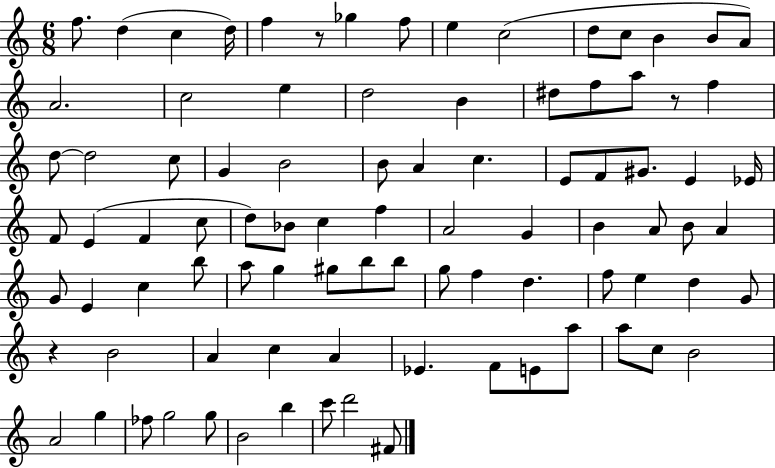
{
  \clef treble
  \numericTimeSignature
  \time 6/8
  \key c \major
  f''8. d''4( c''4 d''16) | f''4 r8 ges''4 f''8 | e''4 c''2( | d''8 c''8 b'4 b'8 a'8) | \break a'2. | c''2 e''4 | d''2 b'4 | dis''8 f''8 a''8 r8 f''4 | \break d''8~ d''2 c''8 | g'4 b'2 | b'8 a'4 c''4. | e'8 f'8 gis'8. e'4 ees'16 | \break f'8 e'4( f'4 c''8 | d''8) bes'8 c''4 f''4 | a'2 g'4 | b'4 a'8 b'8 a'4 | \break g'8 e'4 c''4 b''8 | a''8 g''4 gis''8 b''8 b''8 | g''8 f''4 d''4. | f''8 e''4 d''4 g'8 | \break r4 b'2 | a'4 c''4 a'4 | ees'4. f'8 e'8 a''8 | a''8 c''8 b'2 | \break a'2 g''4 | fes''8 g''2 g''8 | b'2 b''4 | c'''8 d'''2 fis'8 | \break \bar "|."
}